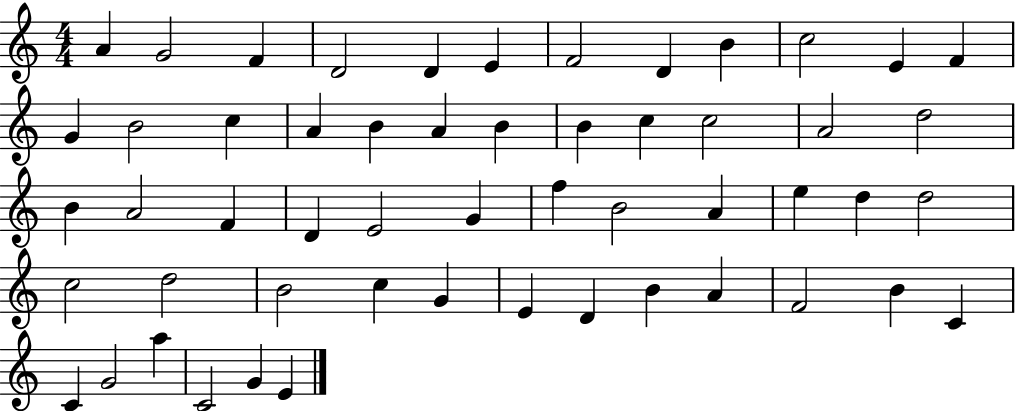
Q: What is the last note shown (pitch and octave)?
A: E4